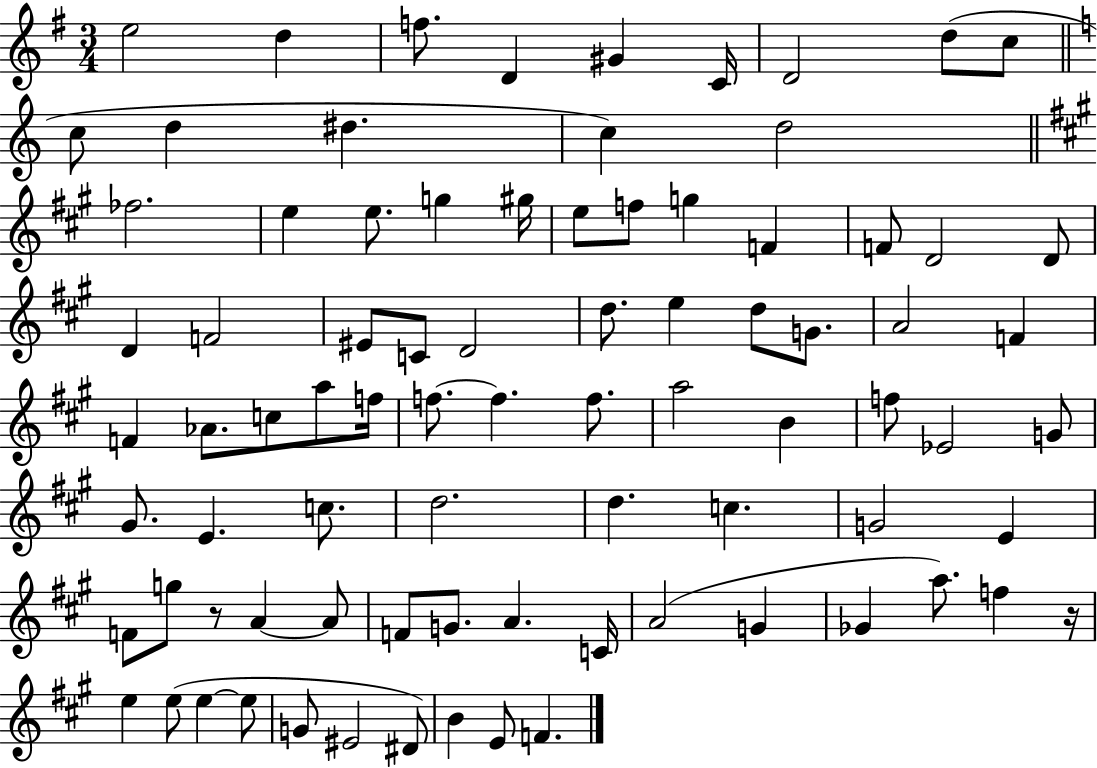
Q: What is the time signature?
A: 3/4